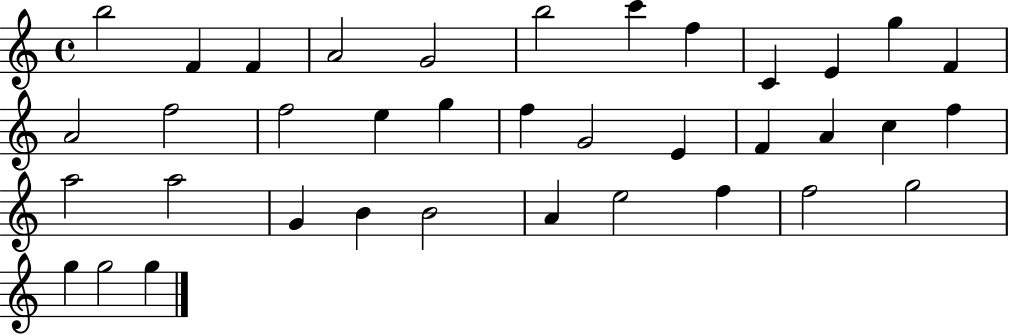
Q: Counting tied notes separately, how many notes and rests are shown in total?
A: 37